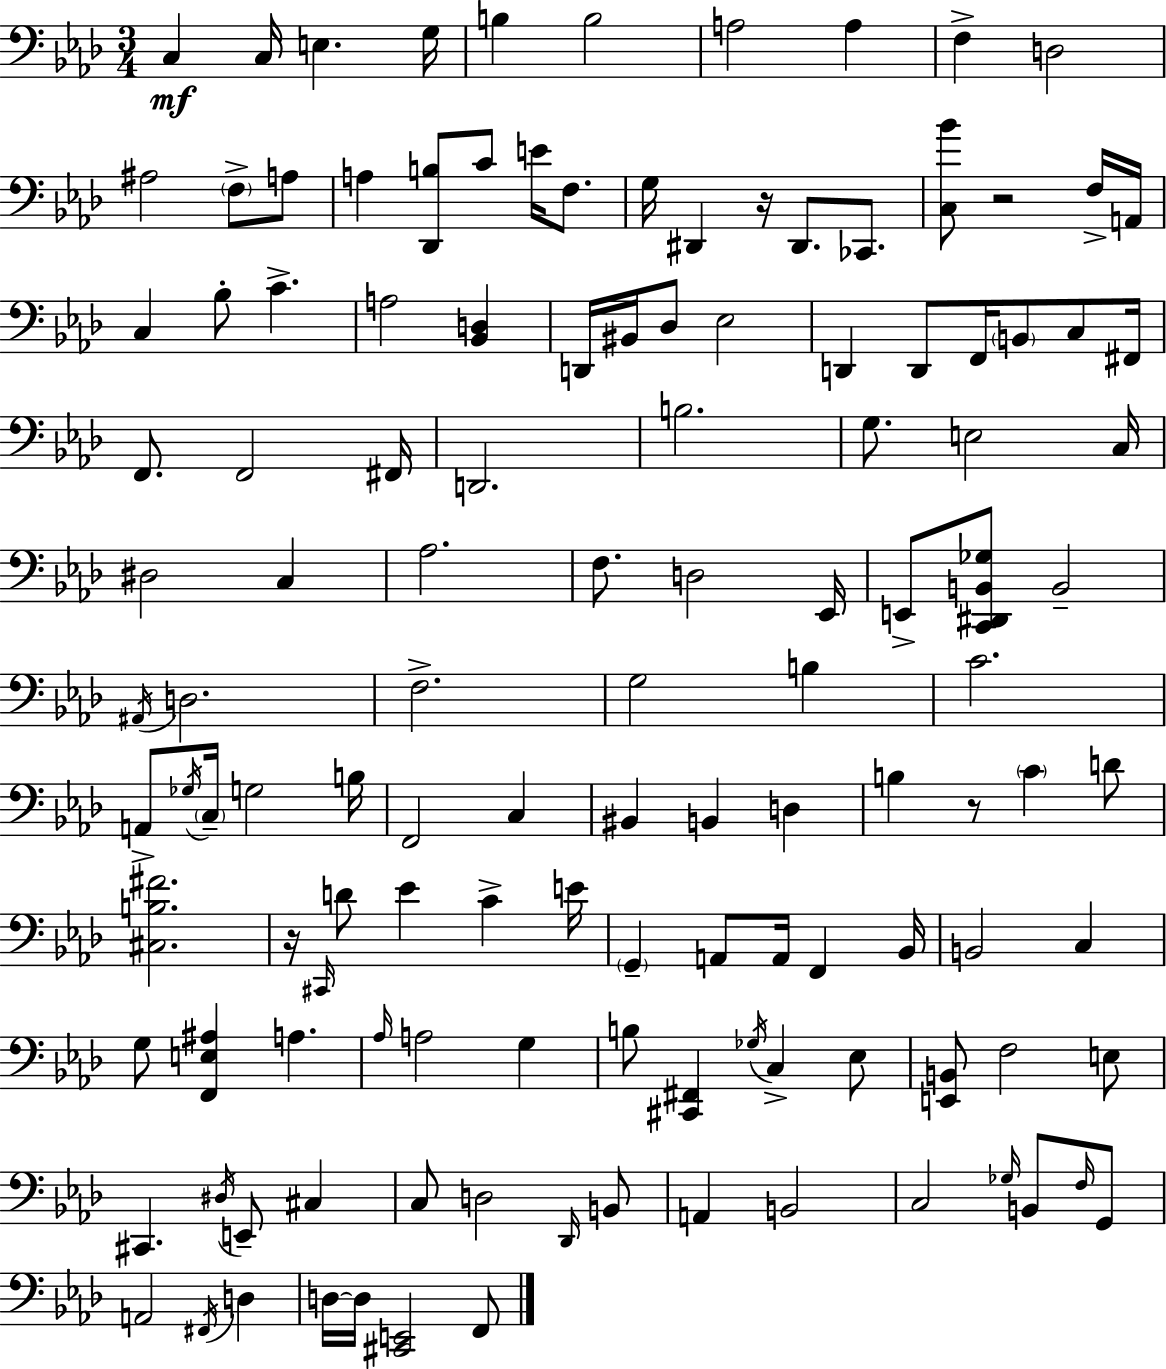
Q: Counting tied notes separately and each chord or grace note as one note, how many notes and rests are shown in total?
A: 129